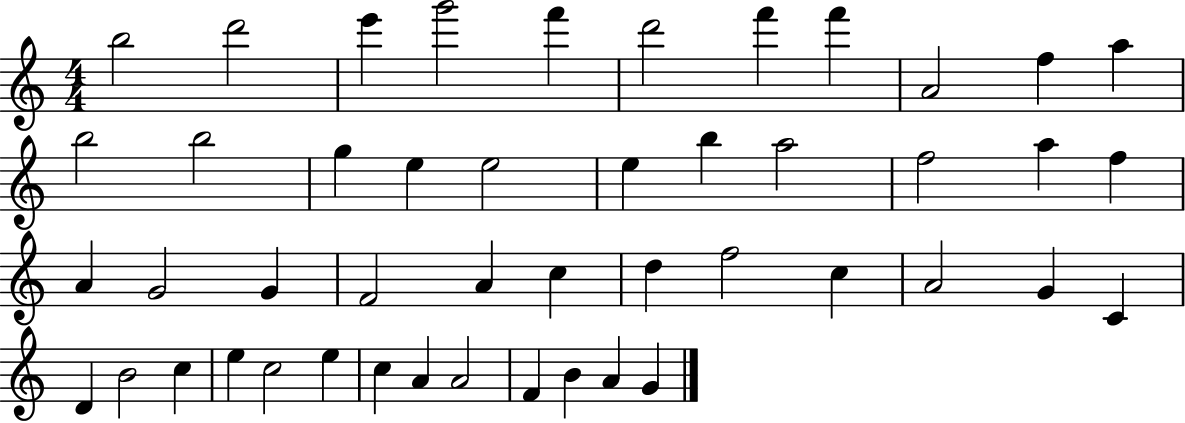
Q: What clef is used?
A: treble